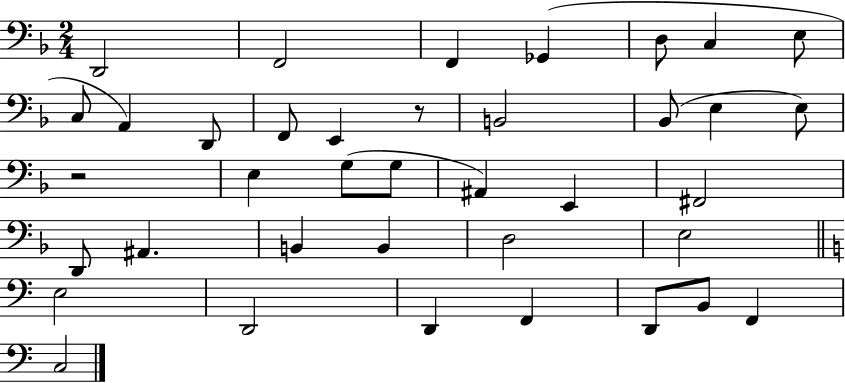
X:1
T:
M:2/4
L:1/8
K:F clef=bass
D,,4 | F,,4 | F,,2 (_G,,2 | D, C,2 E, |
C, A,,2) D,, | F,, E,,2 z | =B,,4 | (B,, E,2 E,) |
z4 | E,2 (G, G, | ^A,,2) E,,2 | ^F,,4 |
D,, ^A,,3 | =B,,2 =B,,2 | D,4 | E,4 ||
K:Am clef=bass
E,4 | D,,4 | D,,2 F,,2 | D,, B,, F,,2 |
C,4 |]